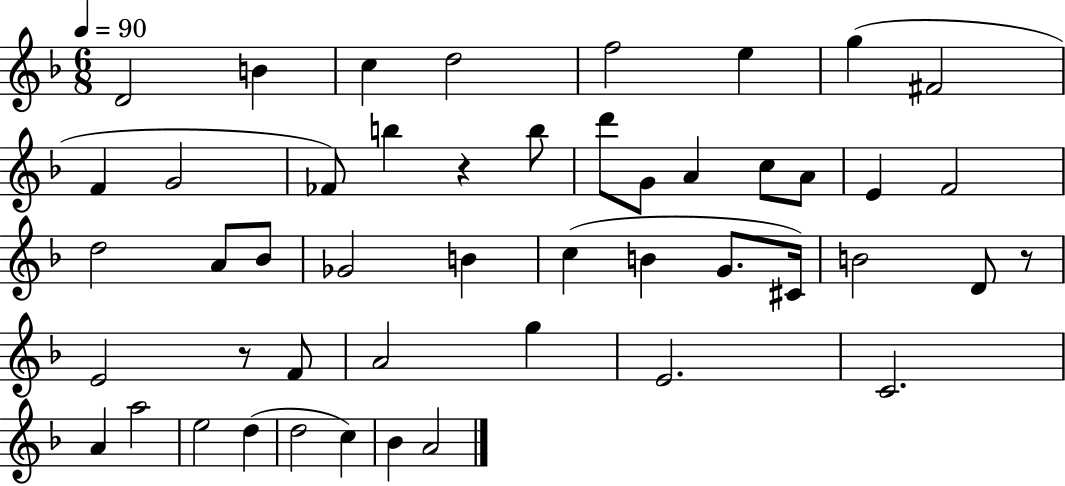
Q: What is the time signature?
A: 6/8